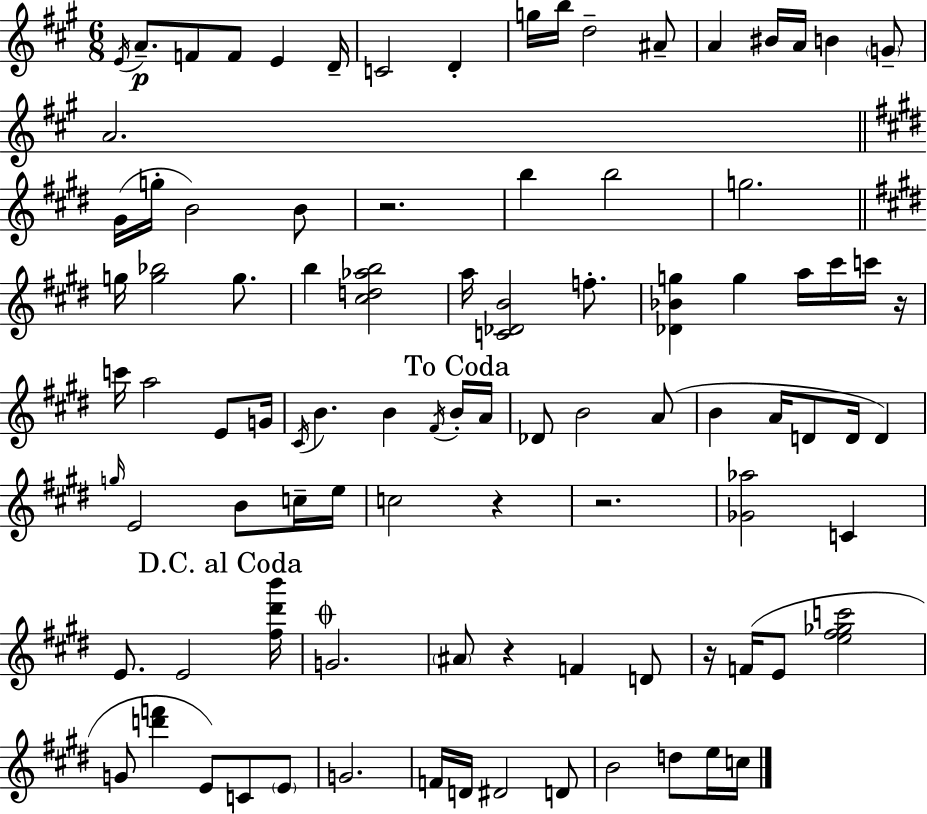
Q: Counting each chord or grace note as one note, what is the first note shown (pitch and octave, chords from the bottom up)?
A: E4